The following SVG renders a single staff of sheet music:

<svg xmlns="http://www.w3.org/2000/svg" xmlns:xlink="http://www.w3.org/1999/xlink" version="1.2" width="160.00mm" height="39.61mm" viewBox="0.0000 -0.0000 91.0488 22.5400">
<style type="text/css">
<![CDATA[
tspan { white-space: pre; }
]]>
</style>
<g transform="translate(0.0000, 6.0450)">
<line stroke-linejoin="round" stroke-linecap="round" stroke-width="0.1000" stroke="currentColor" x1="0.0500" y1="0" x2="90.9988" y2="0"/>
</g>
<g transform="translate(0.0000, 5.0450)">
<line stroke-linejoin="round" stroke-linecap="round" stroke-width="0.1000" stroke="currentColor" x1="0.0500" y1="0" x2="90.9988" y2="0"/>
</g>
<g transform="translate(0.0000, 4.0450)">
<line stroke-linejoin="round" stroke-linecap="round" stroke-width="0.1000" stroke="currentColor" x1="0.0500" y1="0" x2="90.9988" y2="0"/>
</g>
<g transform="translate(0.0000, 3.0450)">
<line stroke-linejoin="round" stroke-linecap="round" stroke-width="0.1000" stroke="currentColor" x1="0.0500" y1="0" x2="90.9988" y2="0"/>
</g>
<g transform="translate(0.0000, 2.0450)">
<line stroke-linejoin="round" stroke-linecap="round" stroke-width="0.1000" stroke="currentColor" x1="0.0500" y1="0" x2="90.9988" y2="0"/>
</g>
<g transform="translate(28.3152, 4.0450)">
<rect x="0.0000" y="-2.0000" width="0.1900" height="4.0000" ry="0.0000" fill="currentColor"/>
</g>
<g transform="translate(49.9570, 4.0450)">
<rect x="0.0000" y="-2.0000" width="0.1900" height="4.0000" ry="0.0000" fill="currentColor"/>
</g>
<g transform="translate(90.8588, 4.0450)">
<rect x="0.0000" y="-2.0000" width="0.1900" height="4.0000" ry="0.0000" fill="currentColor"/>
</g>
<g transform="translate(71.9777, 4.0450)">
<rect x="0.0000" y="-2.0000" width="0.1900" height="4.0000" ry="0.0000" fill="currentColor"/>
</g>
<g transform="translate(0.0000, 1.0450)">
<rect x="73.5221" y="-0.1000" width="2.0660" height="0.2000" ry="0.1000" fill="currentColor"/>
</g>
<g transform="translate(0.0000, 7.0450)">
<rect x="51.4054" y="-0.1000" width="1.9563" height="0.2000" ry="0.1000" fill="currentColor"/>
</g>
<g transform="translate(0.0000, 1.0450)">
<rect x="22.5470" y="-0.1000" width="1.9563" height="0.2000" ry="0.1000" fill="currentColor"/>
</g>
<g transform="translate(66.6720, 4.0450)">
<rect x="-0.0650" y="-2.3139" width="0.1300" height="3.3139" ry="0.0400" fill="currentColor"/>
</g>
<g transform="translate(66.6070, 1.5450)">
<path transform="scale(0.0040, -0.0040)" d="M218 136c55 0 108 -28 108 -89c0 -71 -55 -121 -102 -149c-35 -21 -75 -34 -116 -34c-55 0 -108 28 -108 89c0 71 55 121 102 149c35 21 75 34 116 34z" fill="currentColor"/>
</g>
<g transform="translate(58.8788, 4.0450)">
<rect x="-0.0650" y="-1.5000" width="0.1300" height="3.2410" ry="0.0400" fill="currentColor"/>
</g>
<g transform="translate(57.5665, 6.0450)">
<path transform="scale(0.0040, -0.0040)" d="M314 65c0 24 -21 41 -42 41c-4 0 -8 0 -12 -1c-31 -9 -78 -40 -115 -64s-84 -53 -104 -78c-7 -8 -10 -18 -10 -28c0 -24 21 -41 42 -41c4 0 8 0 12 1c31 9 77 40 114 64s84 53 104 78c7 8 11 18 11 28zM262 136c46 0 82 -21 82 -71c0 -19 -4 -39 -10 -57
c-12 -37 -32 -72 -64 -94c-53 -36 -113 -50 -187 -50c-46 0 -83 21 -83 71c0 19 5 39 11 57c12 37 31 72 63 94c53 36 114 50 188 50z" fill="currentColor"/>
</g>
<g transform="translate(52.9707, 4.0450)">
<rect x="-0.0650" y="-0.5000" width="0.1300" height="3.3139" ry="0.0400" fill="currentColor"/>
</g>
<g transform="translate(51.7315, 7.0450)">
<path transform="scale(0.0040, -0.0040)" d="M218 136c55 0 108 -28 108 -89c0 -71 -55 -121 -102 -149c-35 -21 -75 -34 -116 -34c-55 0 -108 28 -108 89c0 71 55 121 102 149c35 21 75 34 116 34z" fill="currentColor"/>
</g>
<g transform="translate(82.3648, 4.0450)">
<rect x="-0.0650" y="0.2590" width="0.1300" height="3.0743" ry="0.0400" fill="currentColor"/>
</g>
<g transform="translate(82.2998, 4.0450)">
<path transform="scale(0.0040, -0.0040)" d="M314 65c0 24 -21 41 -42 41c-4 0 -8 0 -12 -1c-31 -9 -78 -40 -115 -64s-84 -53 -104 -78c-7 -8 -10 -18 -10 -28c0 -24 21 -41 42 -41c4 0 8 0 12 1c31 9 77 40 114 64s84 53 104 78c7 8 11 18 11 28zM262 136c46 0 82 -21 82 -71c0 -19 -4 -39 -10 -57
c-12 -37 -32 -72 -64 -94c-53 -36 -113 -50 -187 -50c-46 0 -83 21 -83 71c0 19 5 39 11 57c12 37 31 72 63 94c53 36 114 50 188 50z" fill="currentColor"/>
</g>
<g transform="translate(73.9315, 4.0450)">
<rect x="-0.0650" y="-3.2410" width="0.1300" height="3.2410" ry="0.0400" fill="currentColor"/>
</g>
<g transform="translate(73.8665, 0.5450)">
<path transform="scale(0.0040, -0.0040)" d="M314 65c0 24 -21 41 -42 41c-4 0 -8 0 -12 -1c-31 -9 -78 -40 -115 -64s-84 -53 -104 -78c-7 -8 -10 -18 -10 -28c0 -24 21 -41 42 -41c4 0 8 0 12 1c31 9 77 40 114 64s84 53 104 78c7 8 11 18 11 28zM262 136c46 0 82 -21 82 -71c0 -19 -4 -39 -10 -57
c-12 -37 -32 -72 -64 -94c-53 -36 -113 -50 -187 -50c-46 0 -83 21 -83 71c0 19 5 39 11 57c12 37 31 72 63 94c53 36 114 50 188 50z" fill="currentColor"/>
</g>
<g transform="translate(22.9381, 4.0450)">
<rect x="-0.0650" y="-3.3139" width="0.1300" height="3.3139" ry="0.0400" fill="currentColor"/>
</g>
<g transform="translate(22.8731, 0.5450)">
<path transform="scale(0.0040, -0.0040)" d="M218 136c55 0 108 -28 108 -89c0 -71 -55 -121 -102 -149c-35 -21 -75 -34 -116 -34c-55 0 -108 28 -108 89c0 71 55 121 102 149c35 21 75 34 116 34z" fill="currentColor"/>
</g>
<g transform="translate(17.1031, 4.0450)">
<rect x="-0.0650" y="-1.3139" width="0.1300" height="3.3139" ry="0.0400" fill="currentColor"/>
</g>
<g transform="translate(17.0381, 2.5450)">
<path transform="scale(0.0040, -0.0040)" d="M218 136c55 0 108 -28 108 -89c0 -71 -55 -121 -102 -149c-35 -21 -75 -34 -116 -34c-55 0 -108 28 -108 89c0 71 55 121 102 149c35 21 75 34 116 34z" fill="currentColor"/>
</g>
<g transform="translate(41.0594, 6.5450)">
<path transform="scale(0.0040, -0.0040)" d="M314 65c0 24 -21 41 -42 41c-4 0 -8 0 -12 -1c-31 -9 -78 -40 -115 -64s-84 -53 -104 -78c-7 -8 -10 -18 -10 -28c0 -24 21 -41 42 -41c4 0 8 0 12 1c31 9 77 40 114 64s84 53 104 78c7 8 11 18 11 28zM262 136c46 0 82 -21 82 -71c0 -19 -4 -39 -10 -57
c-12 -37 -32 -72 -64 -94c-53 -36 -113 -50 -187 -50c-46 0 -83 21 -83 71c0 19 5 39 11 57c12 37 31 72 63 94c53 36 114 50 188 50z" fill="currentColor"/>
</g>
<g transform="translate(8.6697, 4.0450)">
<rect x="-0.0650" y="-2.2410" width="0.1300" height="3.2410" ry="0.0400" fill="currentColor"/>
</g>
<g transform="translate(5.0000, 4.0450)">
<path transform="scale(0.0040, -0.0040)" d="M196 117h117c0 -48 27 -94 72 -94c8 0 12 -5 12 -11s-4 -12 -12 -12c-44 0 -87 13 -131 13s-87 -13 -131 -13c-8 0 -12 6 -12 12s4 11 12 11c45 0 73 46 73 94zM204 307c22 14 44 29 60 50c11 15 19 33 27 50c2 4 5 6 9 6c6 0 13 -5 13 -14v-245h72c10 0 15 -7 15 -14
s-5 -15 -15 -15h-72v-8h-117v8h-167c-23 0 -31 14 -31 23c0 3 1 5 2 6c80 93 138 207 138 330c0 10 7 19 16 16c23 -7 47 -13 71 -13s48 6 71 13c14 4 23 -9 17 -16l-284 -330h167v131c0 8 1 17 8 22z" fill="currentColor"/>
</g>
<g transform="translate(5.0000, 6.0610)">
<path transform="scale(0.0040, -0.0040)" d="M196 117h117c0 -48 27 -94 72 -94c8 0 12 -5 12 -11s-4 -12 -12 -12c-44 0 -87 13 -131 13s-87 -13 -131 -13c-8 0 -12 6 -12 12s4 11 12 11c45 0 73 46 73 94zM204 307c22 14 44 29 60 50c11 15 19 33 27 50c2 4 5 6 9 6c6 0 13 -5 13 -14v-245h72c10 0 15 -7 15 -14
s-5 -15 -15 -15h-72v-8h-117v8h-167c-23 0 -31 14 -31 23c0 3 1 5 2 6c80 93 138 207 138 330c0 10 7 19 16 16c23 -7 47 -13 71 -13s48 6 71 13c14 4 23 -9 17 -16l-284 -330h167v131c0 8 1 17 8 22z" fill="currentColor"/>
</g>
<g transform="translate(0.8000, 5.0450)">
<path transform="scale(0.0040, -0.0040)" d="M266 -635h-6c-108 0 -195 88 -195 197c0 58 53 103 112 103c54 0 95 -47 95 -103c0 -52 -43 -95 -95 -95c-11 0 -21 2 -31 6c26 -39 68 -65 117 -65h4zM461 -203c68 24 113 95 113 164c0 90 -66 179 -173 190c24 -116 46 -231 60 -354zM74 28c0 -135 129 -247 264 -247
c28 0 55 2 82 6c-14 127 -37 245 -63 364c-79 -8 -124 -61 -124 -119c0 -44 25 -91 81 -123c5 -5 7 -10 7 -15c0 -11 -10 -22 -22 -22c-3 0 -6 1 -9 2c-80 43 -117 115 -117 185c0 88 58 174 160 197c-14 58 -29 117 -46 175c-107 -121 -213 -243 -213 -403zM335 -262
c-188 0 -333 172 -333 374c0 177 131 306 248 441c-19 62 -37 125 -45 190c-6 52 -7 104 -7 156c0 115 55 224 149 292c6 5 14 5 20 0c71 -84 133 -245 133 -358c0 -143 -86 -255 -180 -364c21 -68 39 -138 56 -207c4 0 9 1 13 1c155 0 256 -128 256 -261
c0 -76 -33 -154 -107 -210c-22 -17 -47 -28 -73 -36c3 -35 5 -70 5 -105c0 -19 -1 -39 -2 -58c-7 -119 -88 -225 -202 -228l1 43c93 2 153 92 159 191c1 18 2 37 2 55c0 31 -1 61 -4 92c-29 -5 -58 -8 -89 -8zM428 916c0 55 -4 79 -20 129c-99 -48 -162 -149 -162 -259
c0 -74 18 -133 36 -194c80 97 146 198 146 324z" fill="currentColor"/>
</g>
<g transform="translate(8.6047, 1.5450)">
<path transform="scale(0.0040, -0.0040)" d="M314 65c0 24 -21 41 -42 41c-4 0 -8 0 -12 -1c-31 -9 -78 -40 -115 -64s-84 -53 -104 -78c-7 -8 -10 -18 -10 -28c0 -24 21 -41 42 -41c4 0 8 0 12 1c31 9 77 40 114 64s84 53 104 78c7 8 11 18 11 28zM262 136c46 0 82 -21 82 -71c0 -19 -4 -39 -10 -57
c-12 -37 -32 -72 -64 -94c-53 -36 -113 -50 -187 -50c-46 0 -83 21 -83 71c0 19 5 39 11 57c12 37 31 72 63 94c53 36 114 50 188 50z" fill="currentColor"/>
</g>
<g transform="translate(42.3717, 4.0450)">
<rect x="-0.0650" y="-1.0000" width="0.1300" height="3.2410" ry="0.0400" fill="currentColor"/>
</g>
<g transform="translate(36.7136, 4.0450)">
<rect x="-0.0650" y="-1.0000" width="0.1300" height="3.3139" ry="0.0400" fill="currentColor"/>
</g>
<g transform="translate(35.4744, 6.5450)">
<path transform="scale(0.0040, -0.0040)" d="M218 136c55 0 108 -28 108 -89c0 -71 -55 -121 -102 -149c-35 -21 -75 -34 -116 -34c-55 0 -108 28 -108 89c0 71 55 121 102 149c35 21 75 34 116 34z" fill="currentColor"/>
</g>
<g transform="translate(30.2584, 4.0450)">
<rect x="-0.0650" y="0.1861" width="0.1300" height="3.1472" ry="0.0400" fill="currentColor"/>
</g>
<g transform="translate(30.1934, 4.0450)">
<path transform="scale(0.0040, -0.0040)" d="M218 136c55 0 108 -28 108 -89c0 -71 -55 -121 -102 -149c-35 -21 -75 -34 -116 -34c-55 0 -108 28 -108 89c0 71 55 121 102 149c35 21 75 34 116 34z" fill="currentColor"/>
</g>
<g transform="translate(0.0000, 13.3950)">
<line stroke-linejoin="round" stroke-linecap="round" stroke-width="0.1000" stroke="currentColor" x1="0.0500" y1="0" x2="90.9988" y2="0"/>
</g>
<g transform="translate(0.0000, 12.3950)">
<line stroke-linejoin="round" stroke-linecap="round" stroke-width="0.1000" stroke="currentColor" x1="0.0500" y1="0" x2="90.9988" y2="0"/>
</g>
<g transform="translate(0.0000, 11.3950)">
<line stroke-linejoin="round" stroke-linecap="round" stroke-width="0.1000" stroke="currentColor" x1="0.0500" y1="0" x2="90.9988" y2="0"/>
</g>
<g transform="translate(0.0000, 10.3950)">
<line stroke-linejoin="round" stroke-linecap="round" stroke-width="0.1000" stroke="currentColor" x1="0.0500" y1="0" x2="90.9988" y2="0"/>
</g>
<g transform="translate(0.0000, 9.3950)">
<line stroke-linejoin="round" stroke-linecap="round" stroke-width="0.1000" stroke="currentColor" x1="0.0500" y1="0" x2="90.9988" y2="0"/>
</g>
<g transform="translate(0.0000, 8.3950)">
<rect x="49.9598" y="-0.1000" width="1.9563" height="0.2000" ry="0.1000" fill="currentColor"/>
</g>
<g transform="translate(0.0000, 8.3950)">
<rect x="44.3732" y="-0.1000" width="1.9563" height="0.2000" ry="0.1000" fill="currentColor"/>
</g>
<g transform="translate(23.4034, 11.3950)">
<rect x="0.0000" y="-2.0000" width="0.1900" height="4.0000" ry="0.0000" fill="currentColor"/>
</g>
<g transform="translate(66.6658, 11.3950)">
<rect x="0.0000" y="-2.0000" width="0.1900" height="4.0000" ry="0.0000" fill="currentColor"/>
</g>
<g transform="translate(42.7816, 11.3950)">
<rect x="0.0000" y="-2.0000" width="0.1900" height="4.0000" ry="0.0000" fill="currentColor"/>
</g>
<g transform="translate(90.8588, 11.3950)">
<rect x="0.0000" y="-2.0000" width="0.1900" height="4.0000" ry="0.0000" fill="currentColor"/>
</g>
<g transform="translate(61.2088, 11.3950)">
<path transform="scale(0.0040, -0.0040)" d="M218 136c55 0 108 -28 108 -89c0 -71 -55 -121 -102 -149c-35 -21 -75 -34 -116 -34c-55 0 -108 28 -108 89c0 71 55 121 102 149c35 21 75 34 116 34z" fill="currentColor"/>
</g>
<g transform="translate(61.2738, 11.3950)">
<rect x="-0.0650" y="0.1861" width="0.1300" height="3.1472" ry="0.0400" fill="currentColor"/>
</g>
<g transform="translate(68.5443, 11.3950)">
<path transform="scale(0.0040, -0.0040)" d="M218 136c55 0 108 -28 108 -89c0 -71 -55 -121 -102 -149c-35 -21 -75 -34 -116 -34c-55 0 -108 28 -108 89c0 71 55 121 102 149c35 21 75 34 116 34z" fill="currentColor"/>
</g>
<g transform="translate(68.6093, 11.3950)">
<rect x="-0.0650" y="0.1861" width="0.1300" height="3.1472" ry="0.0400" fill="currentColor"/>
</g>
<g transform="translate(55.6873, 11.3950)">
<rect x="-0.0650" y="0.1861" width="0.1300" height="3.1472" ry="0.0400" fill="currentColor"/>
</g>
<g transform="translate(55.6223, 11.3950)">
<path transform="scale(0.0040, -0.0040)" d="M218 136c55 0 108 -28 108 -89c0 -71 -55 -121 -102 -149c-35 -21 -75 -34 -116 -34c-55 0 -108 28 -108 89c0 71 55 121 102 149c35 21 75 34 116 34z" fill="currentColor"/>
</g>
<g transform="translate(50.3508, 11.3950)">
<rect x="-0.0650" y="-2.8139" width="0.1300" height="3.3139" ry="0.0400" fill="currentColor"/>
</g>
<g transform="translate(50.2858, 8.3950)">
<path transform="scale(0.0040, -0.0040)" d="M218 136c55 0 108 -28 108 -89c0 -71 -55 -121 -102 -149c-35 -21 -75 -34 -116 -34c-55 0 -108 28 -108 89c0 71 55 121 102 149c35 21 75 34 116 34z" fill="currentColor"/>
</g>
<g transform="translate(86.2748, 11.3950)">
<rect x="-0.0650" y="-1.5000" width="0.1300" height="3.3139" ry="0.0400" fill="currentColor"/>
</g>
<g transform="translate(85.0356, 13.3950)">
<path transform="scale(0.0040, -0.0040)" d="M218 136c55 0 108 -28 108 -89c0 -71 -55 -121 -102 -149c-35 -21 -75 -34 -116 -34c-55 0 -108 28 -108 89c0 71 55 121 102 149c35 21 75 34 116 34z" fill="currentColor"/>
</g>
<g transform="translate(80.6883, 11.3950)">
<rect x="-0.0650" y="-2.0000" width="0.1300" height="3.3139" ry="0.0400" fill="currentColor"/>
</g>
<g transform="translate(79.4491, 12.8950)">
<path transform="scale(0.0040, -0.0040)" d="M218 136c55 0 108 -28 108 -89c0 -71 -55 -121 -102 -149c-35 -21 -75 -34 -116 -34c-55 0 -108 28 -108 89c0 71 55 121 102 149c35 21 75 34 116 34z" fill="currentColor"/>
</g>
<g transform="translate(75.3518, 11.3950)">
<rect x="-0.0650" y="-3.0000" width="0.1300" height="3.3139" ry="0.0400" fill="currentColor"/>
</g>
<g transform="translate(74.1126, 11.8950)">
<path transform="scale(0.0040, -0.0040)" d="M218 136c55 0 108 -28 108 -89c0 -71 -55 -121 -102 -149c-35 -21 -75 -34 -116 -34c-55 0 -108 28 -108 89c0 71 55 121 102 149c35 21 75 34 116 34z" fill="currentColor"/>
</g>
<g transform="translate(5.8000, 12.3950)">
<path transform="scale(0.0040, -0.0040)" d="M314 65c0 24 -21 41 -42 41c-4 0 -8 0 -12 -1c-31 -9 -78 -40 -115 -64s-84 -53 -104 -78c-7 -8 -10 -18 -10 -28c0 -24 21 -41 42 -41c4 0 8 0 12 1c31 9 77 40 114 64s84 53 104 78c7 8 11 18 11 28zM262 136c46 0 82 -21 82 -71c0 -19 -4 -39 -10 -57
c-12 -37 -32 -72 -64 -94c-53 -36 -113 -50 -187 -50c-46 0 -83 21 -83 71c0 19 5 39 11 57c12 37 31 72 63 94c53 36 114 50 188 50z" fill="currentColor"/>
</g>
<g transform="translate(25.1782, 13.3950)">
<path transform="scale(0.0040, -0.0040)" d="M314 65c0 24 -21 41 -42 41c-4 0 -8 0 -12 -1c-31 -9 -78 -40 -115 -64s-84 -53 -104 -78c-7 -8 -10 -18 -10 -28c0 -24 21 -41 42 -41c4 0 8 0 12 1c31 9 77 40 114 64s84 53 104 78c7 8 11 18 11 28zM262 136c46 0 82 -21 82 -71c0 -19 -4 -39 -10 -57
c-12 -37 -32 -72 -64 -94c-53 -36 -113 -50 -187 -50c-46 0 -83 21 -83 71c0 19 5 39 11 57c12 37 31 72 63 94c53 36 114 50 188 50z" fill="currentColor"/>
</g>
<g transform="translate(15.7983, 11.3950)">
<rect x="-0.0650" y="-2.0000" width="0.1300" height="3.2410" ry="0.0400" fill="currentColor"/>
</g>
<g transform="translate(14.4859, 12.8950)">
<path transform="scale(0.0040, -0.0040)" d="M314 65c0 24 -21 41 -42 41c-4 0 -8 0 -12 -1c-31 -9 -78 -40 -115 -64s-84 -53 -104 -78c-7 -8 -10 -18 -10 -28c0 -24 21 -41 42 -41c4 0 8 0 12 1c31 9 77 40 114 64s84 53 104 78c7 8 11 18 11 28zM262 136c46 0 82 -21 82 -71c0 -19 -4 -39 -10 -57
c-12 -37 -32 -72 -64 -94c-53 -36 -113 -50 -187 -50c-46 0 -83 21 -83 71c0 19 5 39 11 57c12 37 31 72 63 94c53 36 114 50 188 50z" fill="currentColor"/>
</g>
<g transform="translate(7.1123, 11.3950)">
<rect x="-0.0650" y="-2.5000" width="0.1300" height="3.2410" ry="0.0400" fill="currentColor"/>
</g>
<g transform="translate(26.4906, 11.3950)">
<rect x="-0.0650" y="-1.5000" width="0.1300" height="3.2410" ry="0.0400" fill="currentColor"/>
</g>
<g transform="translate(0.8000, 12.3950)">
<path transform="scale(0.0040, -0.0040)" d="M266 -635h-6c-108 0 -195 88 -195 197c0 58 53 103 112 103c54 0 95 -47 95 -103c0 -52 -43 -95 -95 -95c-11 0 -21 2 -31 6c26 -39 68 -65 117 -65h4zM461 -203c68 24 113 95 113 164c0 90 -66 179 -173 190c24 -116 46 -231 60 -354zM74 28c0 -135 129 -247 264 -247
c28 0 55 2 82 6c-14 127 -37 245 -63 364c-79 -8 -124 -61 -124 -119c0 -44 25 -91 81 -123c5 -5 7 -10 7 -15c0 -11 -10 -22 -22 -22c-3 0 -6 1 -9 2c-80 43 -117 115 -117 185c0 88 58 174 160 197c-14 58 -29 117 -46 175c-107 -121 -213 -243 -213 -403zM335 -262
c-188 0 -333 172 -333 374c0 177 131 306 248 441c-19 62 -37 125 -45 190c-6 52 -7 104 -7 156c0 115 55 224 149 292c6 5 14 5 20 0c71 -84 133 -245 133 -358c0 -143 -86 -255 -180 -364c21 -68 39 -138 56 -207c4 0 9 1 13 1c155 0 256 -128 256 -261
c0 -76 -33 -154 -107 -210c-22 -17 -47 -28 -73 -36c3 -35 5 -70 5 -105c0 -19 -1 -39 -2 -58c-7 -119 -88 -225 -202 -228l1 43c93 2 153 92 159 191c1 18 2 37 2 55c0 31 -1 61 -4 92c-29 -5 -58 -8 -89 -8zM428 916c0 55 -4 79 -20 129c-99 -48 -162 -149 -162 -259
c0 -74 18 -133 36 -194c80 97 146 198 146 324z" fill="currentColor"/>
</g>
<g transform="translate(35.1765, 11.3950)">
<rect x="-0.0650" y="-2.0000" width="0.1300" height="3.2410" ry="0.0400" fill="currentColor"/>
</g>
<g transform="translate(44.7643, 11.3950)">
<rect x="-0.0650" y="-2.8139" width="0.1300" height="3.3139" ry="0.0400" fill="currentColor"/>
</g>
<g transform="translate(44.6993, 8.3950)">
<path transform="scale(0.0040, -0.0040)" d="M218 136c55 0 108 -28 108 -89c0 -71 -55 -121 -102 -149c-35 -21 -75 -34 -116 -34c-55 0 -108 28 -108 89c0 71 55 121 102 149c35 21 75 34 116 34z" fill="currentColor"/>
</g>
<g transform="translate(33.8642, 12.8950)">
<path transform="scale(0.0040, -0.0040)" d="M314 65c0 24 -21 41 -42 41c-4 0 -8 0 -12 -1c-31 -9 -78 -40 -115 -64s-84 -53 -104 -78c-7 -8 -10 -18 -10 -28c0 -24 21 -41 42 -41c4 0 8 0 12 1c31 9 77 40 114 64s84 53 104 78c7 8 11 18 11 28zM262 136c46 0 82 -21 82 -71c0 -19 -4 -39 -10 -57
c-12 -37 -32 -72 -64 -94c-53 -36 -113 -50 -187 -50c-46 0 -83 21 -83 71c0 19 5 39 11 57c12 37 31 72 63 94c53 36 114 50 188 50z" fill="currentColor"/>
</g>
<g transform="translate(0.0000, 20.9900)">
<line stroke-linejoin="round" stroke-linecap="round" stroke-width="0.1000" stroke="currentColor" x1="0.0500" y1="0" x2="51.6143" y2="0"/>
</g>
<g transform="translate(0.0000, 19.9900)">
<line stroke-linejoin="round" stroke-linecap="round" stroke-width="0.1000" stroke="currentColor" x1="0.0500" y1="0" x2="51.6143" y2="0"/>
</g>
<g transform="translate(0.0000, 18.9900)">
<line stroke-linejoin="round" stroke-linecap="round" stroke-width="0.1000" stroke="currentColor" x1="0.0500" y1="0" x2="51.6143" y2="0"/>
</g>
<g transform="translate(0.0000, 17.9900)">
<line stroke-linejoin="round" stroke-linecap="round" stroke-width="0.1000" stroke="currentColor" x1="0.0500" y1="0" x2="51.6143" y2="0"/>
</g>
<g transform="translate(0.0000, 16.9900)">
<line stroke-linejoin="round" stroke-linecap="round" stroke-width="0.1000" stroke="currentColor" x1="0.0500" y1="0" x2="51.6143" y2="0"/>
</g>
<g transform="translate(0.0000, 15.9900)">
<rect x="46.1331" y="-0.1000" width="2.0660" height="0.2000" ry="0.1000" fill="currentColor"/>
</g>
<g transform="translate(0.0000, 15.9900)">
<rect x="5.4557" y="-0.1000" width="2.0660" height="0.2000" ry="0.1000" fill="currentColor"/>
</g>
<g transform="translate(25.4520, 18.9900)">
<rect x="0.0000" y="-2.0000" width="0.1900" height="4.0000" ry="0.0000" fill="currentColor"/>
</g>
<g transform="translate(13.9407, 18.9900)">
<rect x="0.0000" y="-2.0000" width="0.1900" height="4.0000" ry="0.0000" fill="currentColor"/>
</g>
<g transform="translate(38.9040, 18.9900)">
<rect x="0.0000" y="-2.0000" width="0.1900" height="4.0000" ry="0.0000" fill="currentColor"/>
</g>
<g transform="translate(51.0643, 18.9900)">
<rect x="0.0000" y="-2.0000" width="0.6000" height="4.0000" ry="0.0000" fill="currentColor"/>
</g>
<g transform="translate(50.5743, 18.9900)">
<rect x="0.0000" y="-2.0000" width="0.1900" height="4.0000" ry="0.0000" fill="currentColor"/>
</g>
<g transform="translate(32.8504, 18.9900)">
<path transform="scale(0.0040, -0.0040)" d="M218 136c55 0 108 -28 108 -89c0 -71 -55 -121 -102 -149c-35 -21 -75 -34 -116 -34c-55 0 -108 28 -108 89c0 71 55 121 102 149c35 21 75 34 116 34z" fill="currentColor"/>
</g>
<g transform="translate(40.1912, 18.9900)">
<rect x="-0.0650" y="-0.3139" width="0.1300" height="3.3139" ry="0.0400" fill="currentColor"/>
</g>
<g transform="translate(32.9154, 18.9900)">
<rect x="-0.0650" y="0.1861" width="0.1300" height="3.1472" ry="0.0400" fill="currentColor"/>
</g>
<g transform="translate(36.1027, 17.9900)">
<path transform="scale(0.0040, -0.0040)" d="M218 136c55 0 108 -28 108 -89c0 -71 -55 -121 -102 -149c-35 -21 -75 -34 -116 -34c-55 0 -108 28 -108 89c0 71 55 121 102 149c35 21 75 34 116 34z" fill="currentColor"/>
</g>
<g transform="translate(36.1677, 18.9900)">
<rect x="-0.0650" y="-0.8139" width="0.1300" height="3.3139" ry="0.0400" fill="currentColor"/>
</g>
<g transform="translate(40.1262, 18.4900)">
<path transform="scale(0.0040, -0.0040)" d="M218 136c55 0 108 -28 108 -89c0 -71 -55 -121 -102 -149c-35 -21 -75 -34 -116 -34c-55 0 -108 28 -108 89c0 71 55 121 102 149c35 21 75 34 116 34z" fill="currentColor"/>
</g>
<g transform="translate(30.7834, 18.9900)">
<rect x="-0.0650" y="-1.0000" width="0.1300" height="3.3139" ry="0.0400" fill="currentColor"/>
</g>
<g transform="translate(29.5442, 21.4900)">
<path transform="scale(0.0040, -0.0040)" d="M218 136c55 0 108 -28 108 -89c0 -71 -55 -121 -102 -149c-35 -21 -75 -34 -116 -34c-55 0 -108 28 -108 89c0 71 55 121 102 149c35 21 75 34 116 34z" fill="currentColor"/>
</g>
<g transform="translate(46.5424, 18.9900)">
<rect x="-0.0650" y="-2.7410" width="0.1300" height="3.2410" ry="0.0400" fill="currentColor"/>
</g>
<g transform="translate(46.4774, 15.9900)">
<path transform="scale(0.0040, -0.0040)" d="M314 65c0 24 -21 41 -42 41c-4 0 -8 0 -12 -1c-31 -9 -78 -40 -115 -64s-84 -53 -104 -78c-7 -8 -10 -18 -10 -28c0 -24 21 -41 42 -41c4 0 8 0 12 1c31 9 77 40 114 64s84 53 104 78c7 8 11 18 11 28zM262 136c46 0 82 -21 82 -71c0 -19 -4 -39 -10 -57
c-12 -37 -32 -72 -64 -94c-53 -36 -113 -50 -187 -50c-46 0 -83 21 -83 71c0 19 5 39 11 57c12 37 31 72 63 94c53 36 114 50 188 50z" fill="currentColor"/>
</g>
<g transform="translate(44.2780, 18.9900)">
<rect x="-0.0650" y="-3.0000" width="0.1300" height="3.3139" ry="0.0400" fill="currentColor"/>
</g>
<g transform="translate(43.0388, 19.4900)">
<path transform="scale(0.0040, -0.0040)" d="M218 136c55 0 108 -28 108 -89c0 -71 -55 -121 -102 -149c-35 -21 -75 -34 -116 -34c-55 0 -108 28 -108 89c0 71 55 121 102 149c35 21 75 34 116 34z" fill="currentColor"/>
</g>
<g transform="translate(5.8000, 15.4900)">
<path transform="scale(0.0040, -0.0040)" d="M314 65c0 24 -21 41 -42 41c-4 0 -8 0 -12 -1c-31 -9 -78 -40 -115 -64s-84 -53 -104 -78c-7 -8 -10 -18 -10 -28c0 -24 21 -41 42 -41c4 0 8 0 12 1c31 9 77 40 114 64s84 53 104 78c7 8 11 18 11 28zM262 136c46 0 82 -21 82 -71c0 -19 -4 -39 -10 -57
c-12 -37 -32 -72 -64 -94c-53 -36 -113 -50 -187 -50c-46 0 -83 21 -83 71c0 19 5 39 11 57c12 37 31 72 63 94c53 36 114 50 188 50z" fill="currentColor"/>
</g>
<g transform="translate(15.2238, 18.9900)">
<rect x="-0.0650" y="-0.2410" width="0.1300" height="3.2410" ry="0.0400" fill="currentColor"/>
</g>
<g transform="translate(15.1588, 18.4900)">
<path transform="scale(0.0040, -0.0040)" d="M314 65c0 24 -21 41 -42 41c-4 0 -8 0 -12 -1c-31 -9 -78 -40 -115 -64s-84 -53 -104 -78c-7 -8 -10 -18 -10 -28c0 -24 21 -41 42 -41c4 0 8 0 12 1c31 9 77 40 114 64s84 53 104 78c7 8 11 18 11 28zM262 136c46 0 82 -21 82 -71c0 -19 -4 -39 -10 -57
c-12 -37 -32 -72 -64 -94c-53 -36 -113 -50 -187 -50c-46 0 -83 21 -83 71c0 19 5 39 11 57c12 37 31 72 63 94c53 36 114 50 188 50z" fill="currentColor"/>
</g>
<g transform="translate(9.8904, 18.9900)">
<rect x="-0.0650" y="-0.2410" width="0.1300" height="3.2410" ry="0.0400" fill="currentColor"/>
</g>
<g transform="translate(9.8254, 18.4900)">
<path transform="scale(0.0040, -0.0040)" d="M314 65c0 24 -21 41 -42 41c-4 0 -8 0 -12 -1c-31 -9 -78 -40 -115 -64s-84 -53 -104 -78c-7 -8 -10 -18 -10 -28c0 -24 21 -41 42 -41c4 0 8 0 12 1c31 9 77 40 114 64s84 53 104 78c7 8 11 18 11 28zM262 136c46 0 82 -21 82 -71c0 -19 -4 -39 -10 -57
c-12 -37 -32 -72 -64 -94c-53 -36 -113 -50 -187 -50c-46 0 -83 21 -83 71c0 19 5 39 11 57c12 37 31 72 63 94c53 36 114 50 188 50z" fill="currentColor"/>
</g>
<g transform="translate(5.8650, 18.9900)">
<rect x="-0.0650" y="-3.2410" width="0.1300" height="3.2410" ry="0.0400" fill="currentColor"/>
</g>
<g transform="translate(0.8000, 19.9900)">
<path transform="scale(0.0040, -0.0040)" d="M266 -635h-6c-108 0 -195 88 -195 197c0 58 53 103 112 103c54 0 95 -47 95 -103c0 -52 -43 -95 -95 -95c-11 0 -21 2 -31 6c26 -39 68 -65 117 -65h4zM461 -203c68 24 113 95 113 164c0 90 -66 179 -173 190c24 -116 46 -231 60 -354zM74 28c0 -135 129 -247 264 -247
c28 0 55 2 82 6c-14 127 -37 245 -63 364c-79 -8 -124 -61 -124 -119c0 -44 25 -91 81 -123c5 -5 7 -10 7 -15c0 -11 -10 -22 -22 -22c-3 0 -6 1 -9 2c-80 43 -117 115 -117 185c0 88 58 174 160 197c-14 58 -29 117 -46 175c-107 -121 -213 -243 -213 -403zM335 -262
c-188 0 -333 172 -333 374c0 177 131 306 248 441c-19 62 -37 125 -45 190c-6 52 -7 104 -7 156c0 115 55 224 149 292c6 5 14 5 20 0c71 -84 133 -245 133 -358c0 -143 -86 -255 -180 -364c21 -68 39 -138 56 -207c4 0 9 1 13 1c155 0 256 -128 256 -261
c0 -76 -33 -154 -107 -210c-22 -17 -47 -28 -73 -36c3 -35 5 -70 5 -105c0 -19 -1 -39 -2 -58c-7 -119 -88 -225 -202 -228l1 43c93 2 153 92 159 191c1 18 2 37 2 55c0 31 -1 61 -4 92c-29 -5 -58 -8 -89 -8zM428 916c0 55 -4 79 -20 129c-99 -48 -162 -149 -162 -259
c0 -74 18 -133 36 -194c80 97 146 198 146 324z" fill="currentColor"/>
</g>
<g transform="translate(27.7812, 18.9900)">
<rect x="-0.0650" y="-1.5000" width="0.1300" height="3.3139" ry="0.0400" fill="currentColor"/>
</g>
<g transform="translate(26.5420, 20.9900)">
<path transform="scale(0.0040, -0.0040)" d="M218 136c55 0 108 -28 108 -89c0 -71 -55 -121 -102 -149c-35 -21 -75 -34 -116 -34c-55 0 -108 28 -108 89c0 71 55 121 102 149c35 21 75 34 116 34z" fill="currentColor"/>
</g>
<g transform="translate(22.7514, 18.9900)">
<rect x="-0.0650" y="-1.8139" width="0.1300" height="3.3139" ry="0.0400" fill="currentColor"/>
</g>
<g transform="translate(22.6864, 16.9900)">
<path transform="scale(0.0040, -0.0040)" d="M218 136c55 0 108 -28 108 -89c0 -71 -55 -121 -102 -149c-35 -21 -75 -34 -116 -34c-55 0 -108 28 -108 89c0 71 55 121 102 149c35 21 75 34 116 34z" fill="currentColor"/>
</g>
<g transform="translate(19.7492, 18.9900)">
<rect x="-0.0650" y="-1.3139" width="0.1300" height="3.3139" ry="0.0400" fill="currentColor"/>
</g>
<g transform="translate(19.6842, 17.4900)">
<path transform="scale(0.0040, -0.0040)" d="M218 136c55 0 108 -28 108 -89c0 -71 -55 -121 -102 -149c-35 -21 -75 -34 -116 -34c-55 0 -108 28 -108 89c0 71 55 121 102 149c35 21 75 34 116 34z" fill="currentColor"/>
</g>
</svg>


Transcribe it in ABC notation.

X:1
T:
M:4/4
L:1/8
K:C
g4 e2 b2 | B2 D2 D4 | C2 E4 g2 | b4 B4 |
G4 F4 | E4 F4 | a2 a2 B2 B2 | B2 A2 F2 E2 |
b4 c4 | c4 e2 f2 | E2 D2 B2 d2 | c2 A2 a4 |]